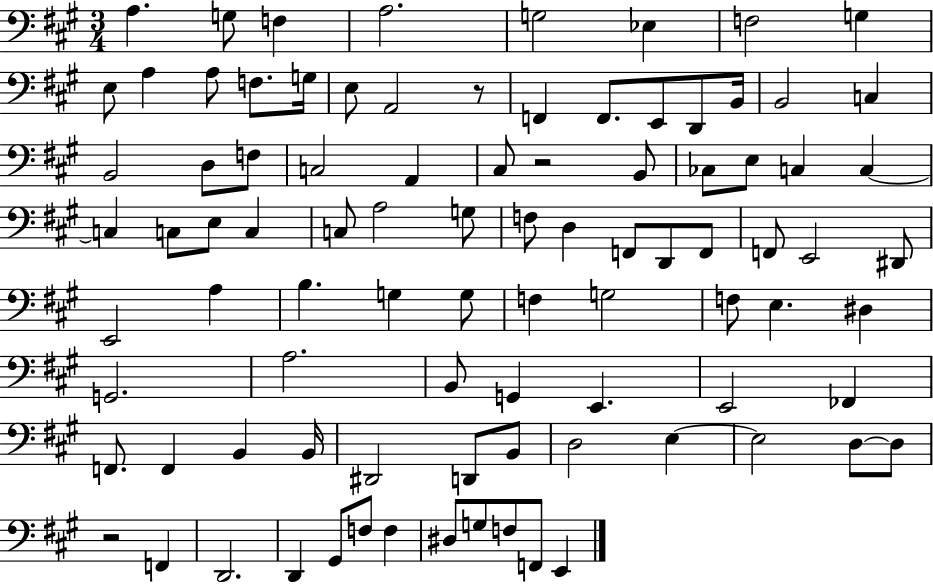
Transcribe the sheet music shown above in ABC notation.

X:1
T:
M:3/4
L:1/8
K:A clef=bass
A,3 =G, =F,2 | A,6 | =G,4 _E,2 | =F,4 =G,2 |
E, A,2 A, =F,3/2 =G,/2 | E, A,,4 z | =F,,2 =F,,3/2 E,, D,, B,,/2 | B,,4 =C,2 |
B,,4 D, =F, | =C,4 A,,2 | C, z4 B,, | _C, E, =C,2 =C,2- |
=C,2 =C, E, =C,2 | =C, A,4 =G, | =F, D,2 =F,, D,, =F,, | =F,, E,,4 ^D,, |
E,,4 A,2 | B,3 =G,2 =G, | =F,2 =G,4 | =F, E,3 ^D,2 |
=G,,6 | A,6 | B,, =G,,2 E,,3 | E,,4 _F,,2 |
=F,,3/2 =F,,2 B,,2 B,,/2 | ^D,,4 =D,, B,, | D,4 E,2- | E,4 D,- D, |
z4 =F,,2 | D,,6 | D,,2 G,, =F, =F,2 | ^D, =G, =F, =F,, E,,2 |]